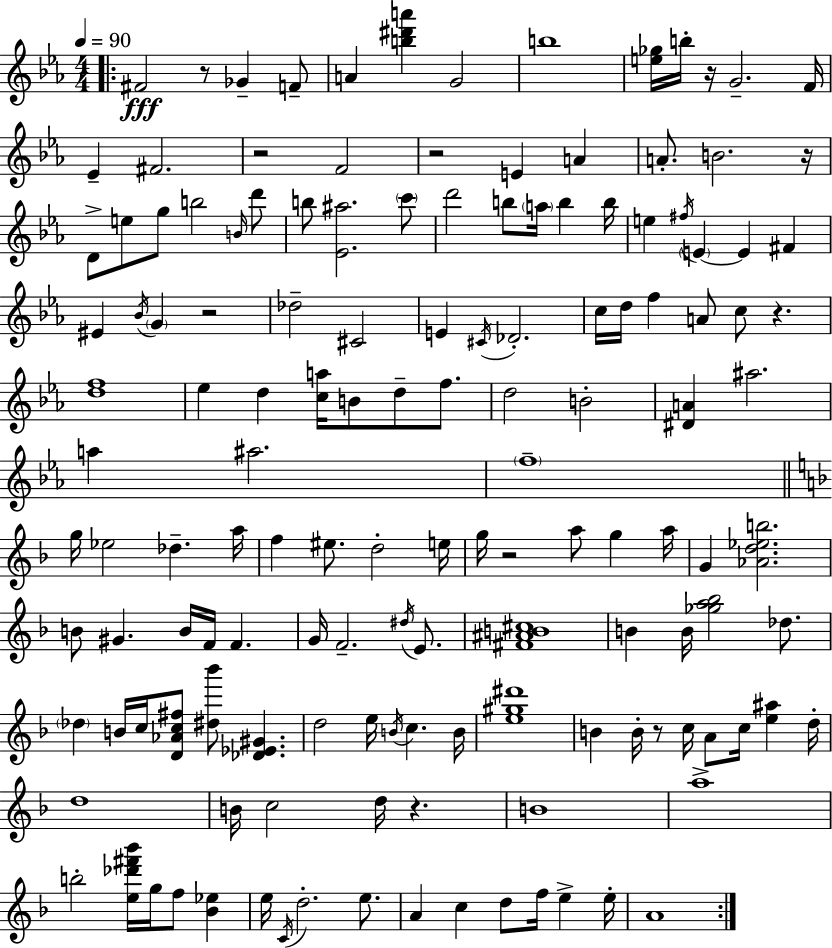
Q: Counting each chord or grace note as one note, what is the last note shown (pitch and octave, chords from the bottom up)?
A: A4